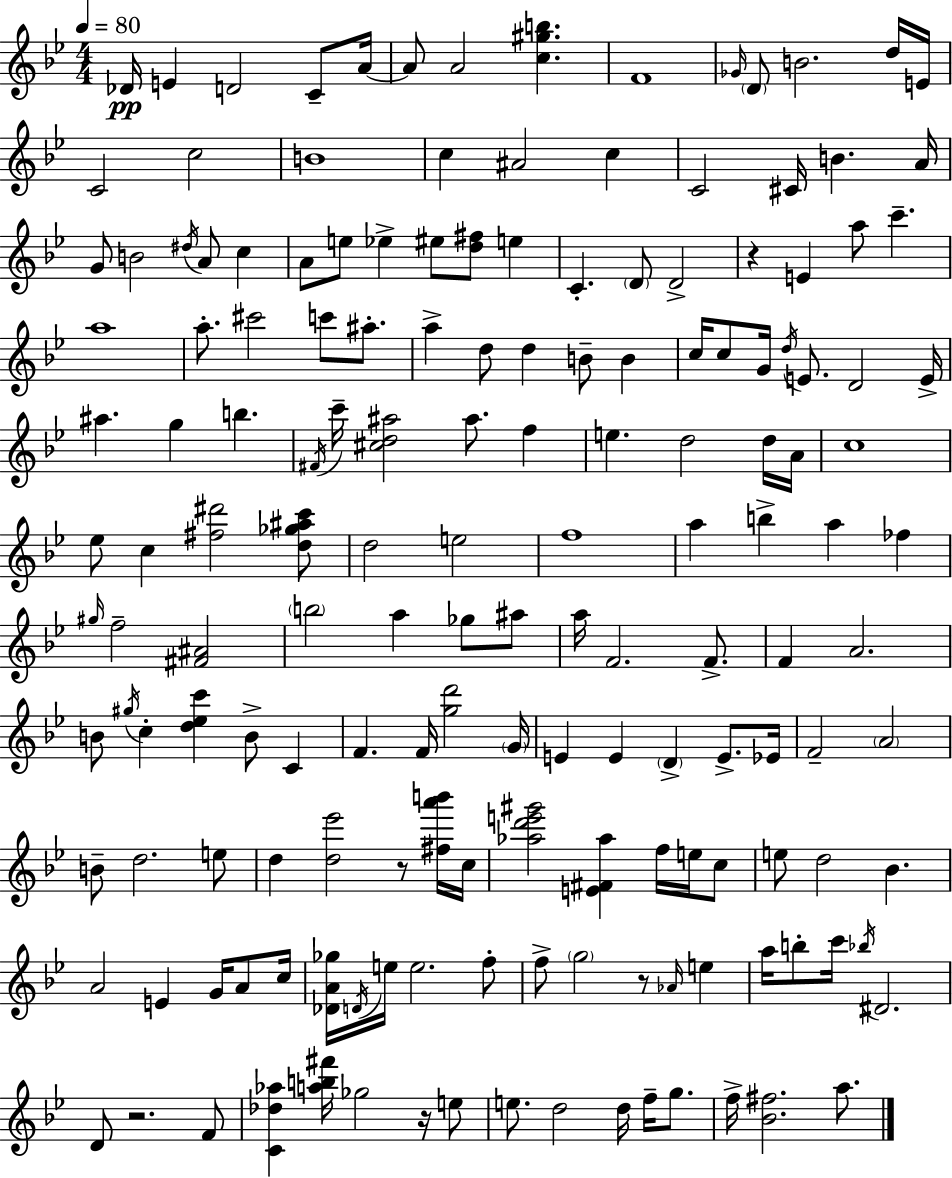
Db4/s E4/q D4/h C4/e A4/s A4/e A4/h [C5,G#5,B5]/q. F4/w {Gb4/s} D4/e B4/h. D5/s E4/s C4/h C5/h B4/w C5/q A#4/h C5/q C4/h C#4/s B4/q. A4/s G4/e B4/h {D#5/s} A4/e C5/q A4/e E5/e Eb5/q E#5/e [D5,F#5]/e E5/q C4/q. D4/e D4/h R/q E4/q A5/e C6/q. A5/w A5/e. C#6/h C6/e A#5/e. A5/q D5/e D5/q B4/e B4/q C5/s C5/e G4/s {D5/s} E4/e. D4/h E4/s A#5/q. G5/q B5/q. {F#4/s} C6/s [C#5,D5,A#5]/h A#5/e. F5/q E5/q. D5/h D5/s A4/s C5/w Eb5/e C5/q [F#5,D#6]/h [D5,Gb5,A#5,C6]/e D5/h E5/h F5/w A5/q B5/q A5/q Fb5/q {G#5/s} F5/h [F#4,A#4]/h B5/h A5/q Gb5/e A#5/e A5/s F4/h. F4/e. F4/q A4/h. B4/e {G#5/s} C5/q [D5,Eb5,C6]/q B4/e C4/q F4/q. F4/s [G5,D6]/h G4/s E4/q E4/q D4/q E4/e. Eb4/s F4/h A4/h B4/e D5/h. E5/e D5/q [D5,Eb6]/h R/e [F#5,A6,B6]/s C5/s [Ab5,D6,E6,G#6]/h [E4,F#4,Ab5]/q F5/s E5/s C5/e E5/e D5/h Bb4/q. A4/h E4/q G4/s A4/e C5/s [Db4,A4,Gb5]/s {D4/s} E5/s E5/h. F5/e F5/e G5/h R/e {Ab4/s} E5/q A5/s B5/e C6/s {Bb5/s} D#4/h. D4/e R/h. F4/e [C4,Db5,Ab5]/q [A5,B5,F#6]/s Gb5/h R/s E5/e E5/e. D5/h D5/s F5/s G5/e. F5/s [Bb4,F#5]/h. A5/e.